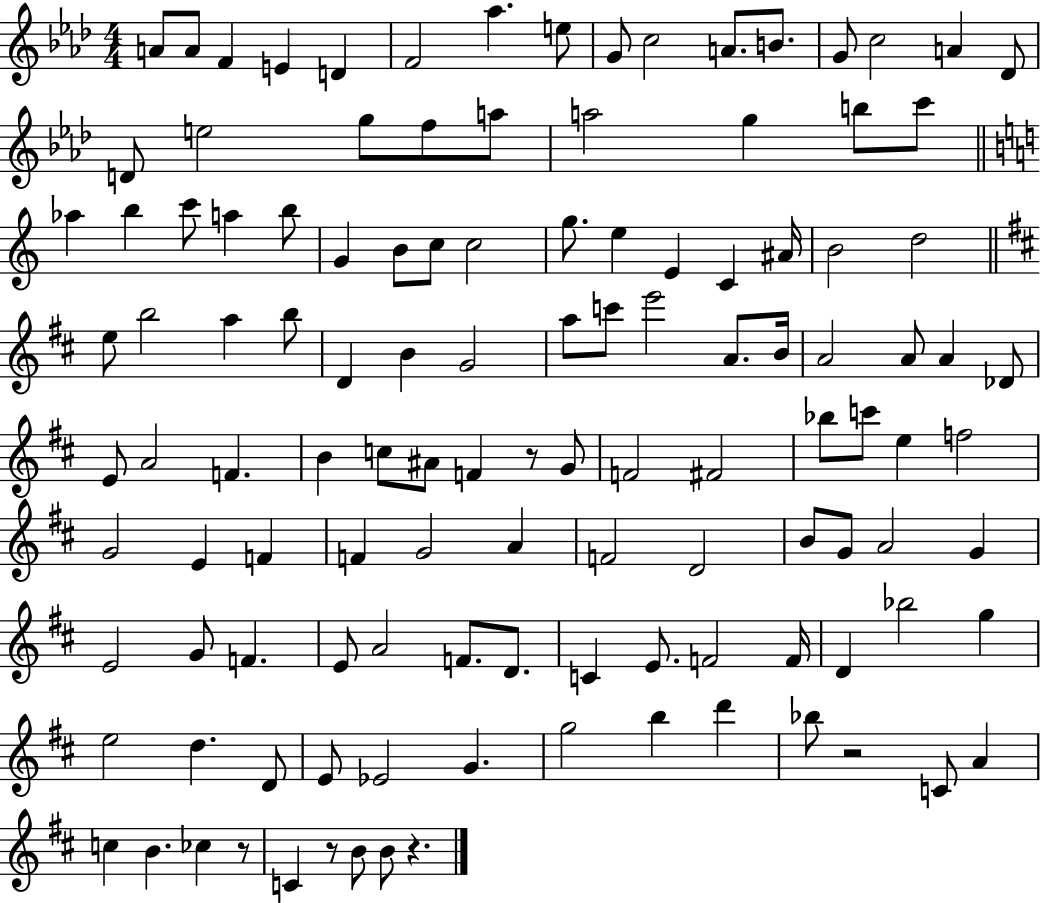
{
  \clef treble
  \numericTimeSignature
  \time 4/4
  \key aes \major
  a'8 a'8 f'4 e'4 d'4 | f'2 aes''4. e''8 | g'8 c''2 a'8. b'8. | g'8 c''2 a'4 des'8 | \break d'8 e''2 g''8 f''8 a''8 | a''2 g''4 b''8 c'''8 | \bar "||" \break \key c \major aes''4 b''4 c'''8 a''4 b''8 | g'4 b'8 c''8 c''2 | g''8. e''4 e'4 c'4 ais'16 | b'2 d''2 | \break \bar "||" \break \key b \minor e''8 b''2 a''4 b''8 | d'4 b'4 g'2 | a''8 c'''8 e'''2 a'8. b'16 | a'2 a'8 a'4 des'8 | \break e'8 a'2 f'4. | b'4 c''8 ais'8 f'4 r8 g'8 | f'2 fis'2 | bes''8 c'''8 e''4 f''2 | \break g'2 e'4 f'4 | f'4 g'2 a'4 | f'2 d'2 | b'8 g'8 a'2 g'4 | \break e'2 g'8 f'4. | e'8 a'2 f'8. d'8. | c'4 e'8. f'2 f'16 | d'4 bes''2 g''4 | \break e''2 d''4. d'8 | e'8 ees'2 g'4. | g''2 b''4 d'''4 | bes''8 r2 c'8 a'4 | \break c''4 b'4. ces''4 r8 | c'4 r8 b'8 b'8 r4. | \bar "|."
}